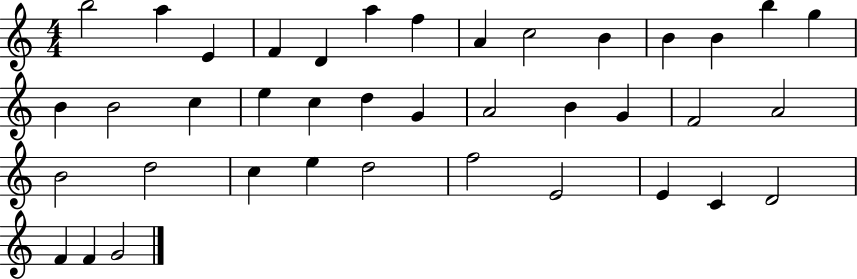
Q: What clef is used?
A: treble